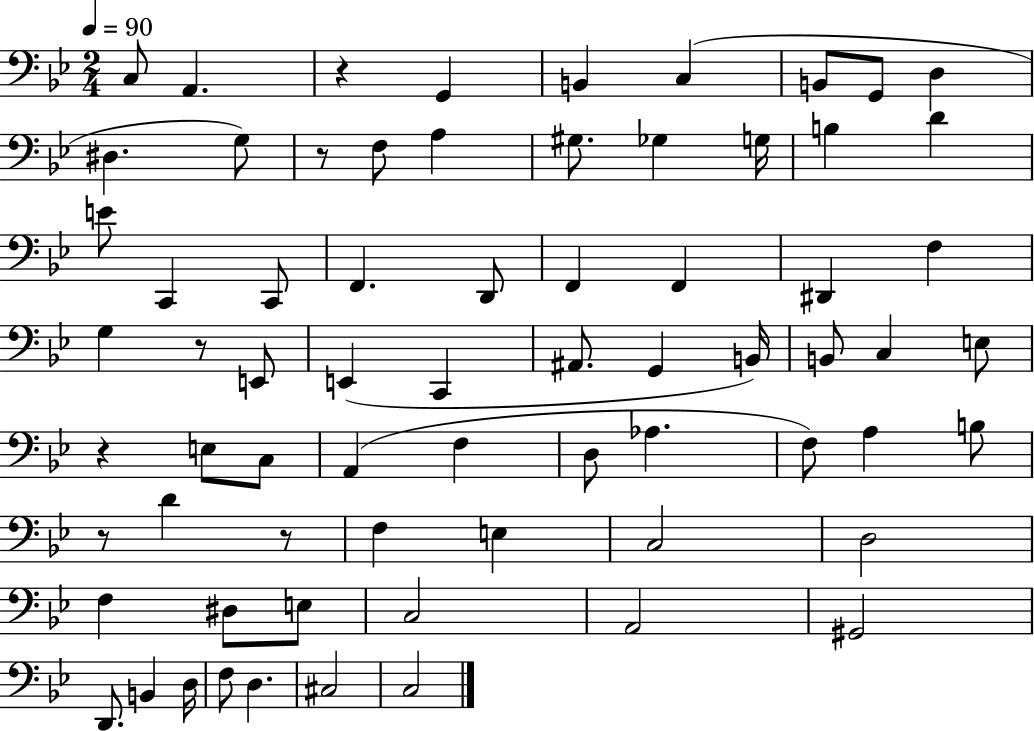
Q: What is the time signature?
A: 2/4